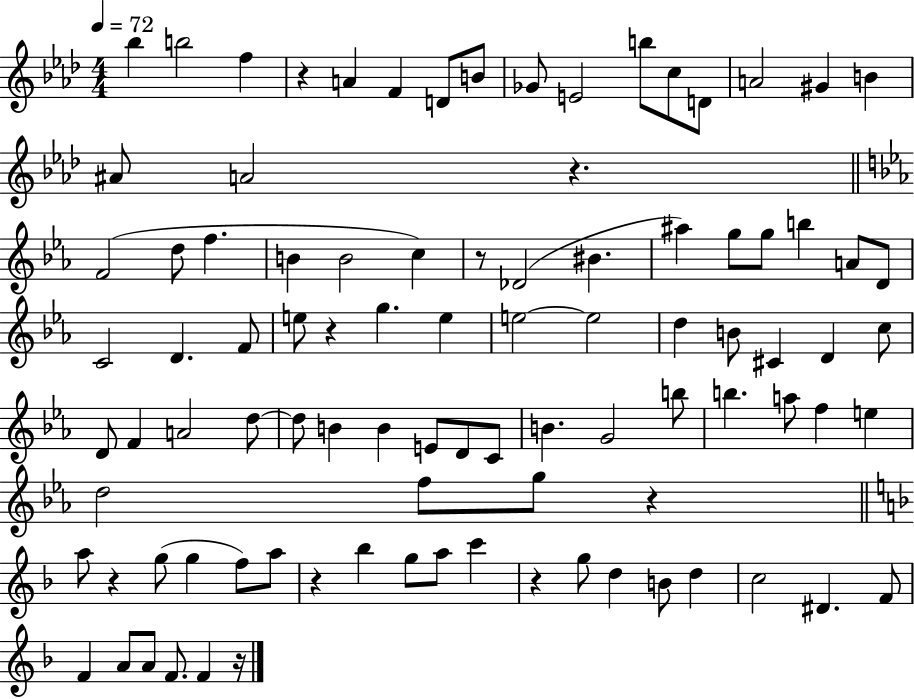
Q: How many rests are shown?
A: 9